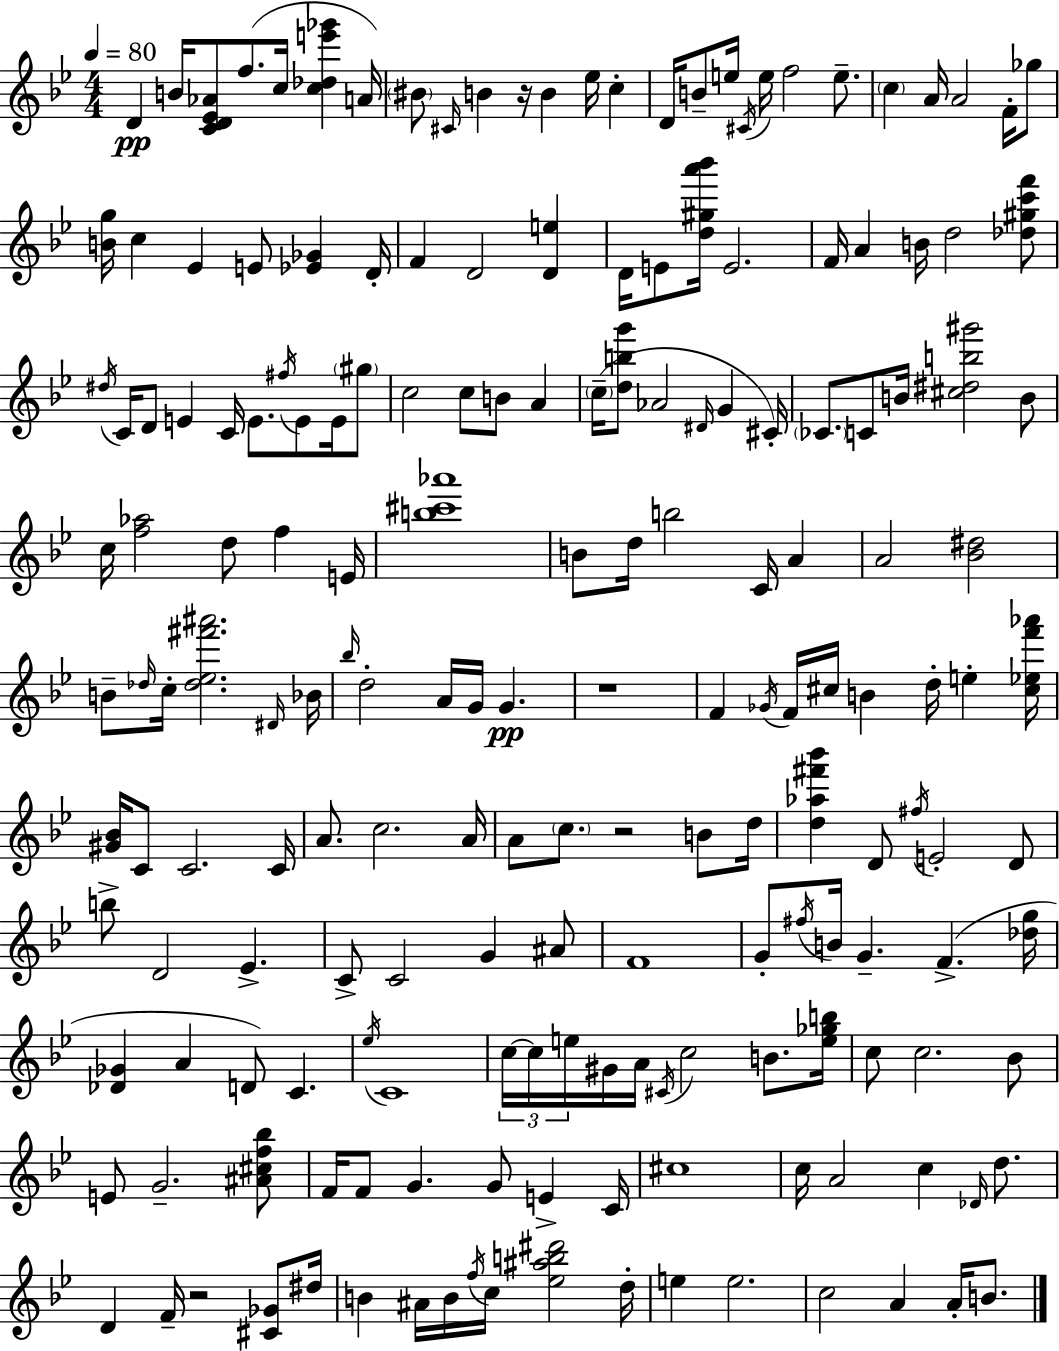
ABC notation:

X:1
T:
M:4/4
L:1/8
Q:1/4=80
K:Bb
!pp!D2 =B/2 [CDE_A] (f3/2 c/2 [c_d=e'_g']2 =A/2) | ^B {^C/2} =B2 z/2 =B2 e/2 .=c2 | D/2 !tenuto!=B =e/2 {/^C/2} =e/2 f4 !tenuto!=e3/2 | c2 A/2 A4 .F/2 _g |
[=Bg]/2 c2 E2 =E [_E_G]2 .D/2 | F2 D4 [D=e]2 | D/2 =E [d^ga'b']/2 =E6 | F/2 A2 =B/2 d4 [_d^gc'f'] |
{/^d/2} C/2 =D =E2 C/2 =E3/2 {/^f/2} =E =E/2 ^g | c4 c =B A2 | (!tenuto!c/2 [d=bg'] _A4 {^D/2} G2 .^C/2) | _C3/2 =C =B/2 [^c^d=b^g']4 =B |
c/2 [f_a]4 d f2 =E/2 | [=b^c'_a']8 | =B d/2 =b4 C/2 A2 | A4 [B^d]4 |
!tenuto!=B {_d/2} .c/2 [_de^f'^a']6 {^D/2} _B/2 | {b/2} .d4 A/2 G/2 !pp!G3 | z8 | F2 {/_G/2} F/2 ^c/2 =B2 .d/2 .=e2 [^c_ef'_a']/2 |
[^GB]/2 C C6 C/2 | A3/2 c6 A/2 | A c3/2 z4 =B d/2 | [d_a^f'b']2 D {/^f/2} .=E4 D |
!accent!=b D4 !accent!E3 | !accent!C C4 G2 ^A | F8 | .G {/^f/2} =B/2 !tenuto!G3 (!accent!=F3 [_dg]/2 |
[_D_G]2 A2 =D) C3 | {/e/2} C8 | (3c/2- c/2 =e/2 ^G/2 A/2 {/^C/2} =c4 =B3/2 [=e_g=b]/2 | c c6 B |
=E !tenuto!G6 [^A^cfb] | F/2 F G3 G !accent!=E2 C/2 | ^c8 | c/2 A4 c2 {_D/2} =d3/2 |
D2 !tenuto!F/2 z4 [^C_G] ^d/2 | =B2 ^A/2 =B/2 {/f/2} c/2 [e^a=b^d']4 .=d/2 | =e2 =e6 | c4 A2 .A/2 =B3/2 |]